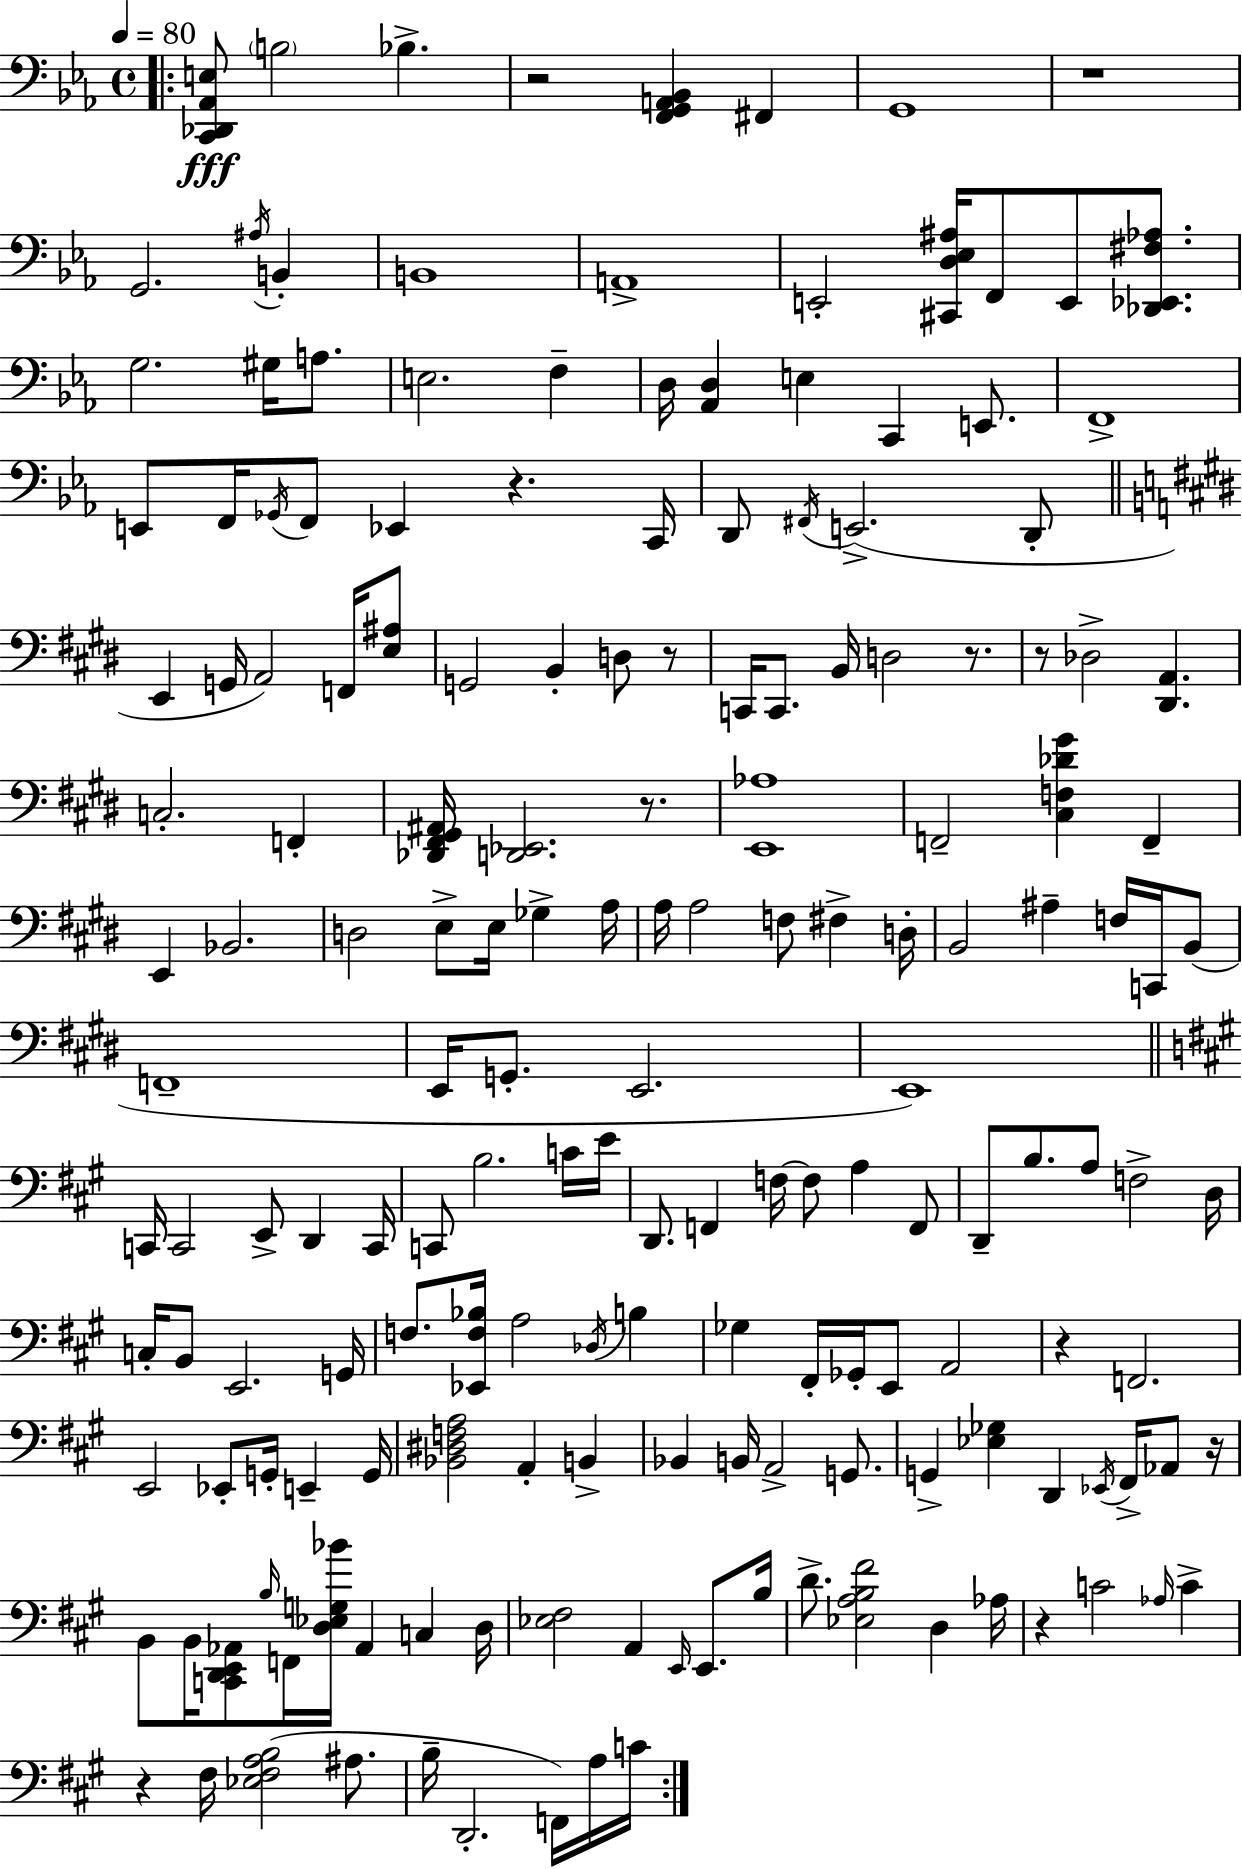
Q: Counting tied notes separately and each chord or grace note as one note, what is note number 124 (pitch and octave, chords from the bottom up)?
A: B2